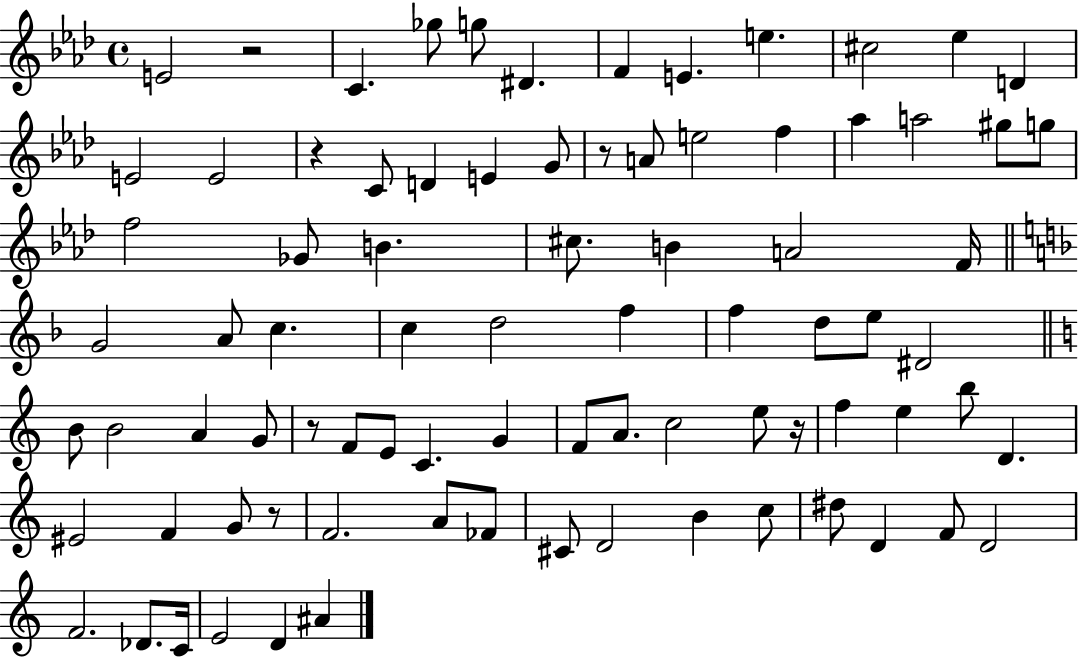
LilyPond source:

{
  \clef treble
  \time 4/4
  \defaultTimeSignature
  \key aes \major
  e'2 r2 | c'4. ges''8 g''8 dis'4. | f'4 e'4. e''4. | cis''2 ees''4 d'4 | \break e'2 e'2 | r4 c'8 d'4 e'4 g'8 | r8 a'8 e''2 f''4 | aes''4 a''2 gis''8 g''8 | \break f''2 ges'8 b'4. | cis''8. b'4 a'2 f'16 | \bar "||" \break \key f \major g'2 a'8 c''4. | c''4 d''2 f''4 | f''4 d''8 e''8 dis'2 | \bar "||" \break \key a \minor b'8 b'2 a'4 g'8 | r8 f'8 e'8 c'4. g'4 | f'8 a'8. c''2 e''8 r16 | f''4 e''4 b''8 d'4. | \break eis'2 f'4 g'8 r8 | f'2. a'8 fes'8 | cis'8 d'2 b'4 c''8 | dis''8 d'4 f'8 d'2 | \break f'2. des'8. c'16 | e'2 d'4 ais'4 | \bar "|."
}